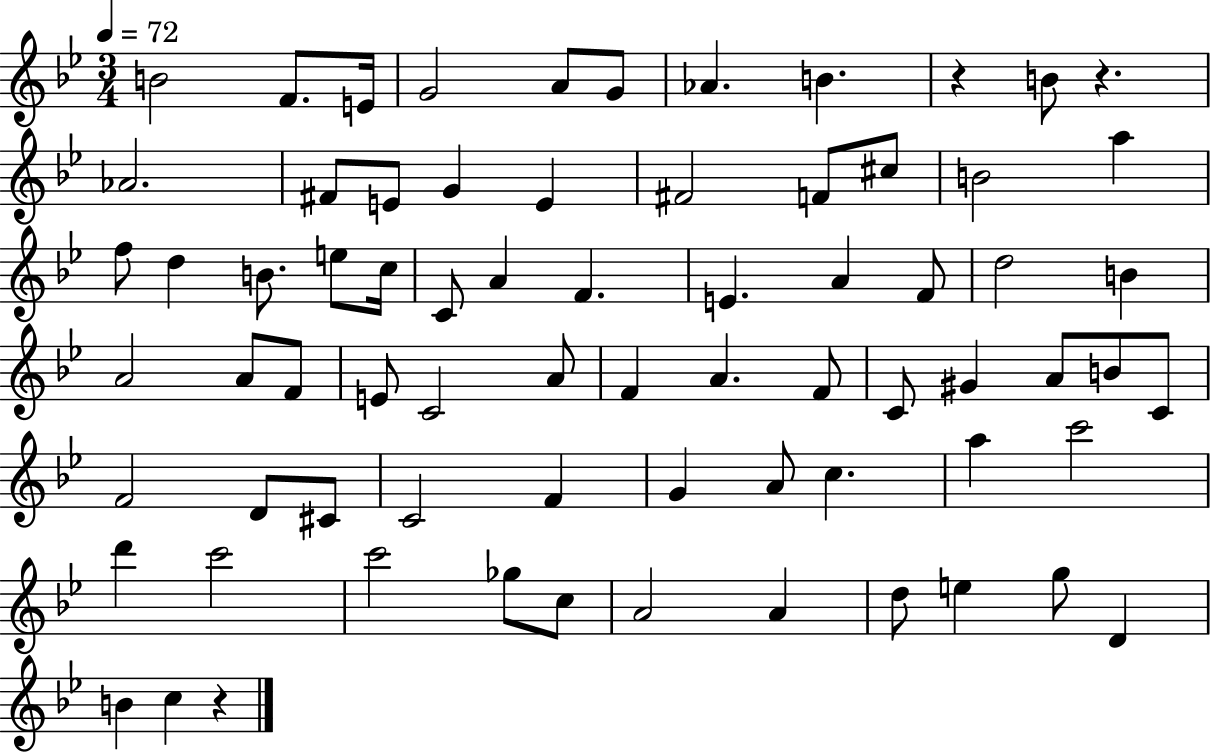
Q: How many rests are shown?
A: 3